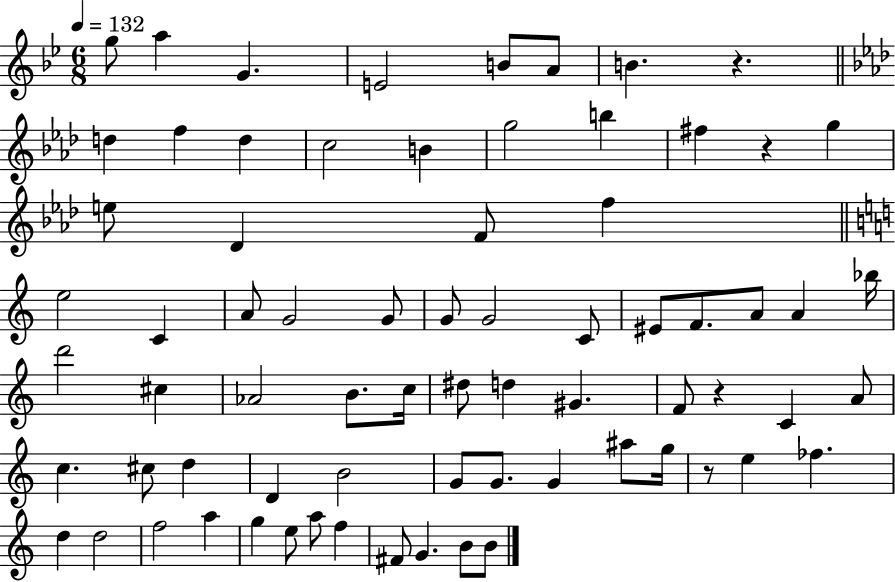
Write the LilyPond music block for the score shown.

{
  \clef treble
  \numericTimeSignature
  \time 6/8
  \key bes \major
  \tempo 4 = 132
  g''8 a''4 g'4. | e'2 b'8 a'8 | b'4. r4. | \bar "||" \break \key f \minor d''4 f''4 d''4 | c''2 b'4 | g''2 b''4 | fis''4 r4 g''4 | \break e''8 des'4 f'8 f''4 | \bar "||" \break \key c \major e''2 c'4 | a'8 g'2 g'8 | g'8 g'2 c'8 | eis'8 f'8. a'8 a'4 bes''16 | \break d'''2 cis''4 | aes'2 b'8. c''16 | dis''8 d''4 gis'4. | f'8 r4 c'4 a'8 | \break c''4. cis''8 d''4 | d'4 b'2 | g'8 g'8. g'4 ais''8 g''16 | r8 e''4 fes''4. | \break d''4 d''2 | f''2 a''4 | g''4 e''8 a''8 f''4 | fis'8 g'4. b'8 b'8 | \break \bar "|."
}